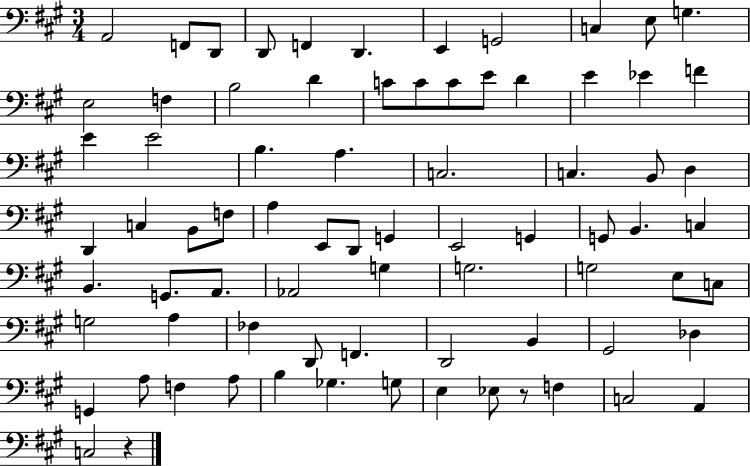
{
  \clef bass
  \numericTimeSignature
  \time 3/4
  \key a \major
  a,2 f,8 d,8 | d,8 f,4 d,4. | e,4 g,2 | c4 e8 g4. | \break e2 f4 | b2 d'4 | c'8 c'8 c'8 e'8 d'4 | e'4 ees'4 f'4 | \break e'4 e'2 | b4. a4. | c2. | c4. b,8 d4 | \break d,4 c4 b,8 f8 | a4 e,8 d,8 g,4 | e,2 g,4 | g,8 b,4. c4 | \break b,4. g,8. a,8. | aes,2 g4 | g2. | g2 e8 c8 | \break g2 a4 | fes4 d,8 f,4. | d,2 b,4 | gis,2 des4 | \break g,4 a8 f4 a8 | b4 ges4. g8 | e4 ees8 r8 f4 | c2 a,4 | \break c2 r4 | \bar "|."
}